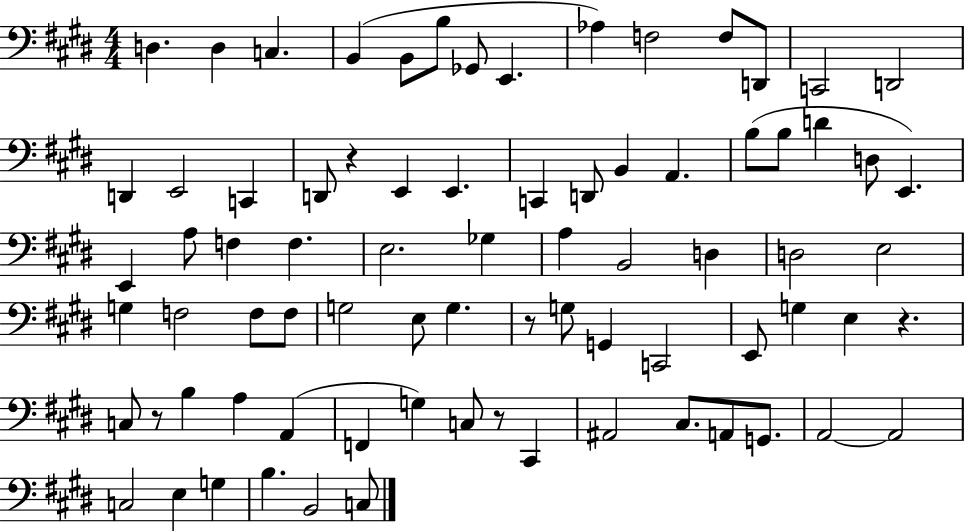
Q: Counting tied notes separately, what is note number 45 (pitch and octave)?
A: G3